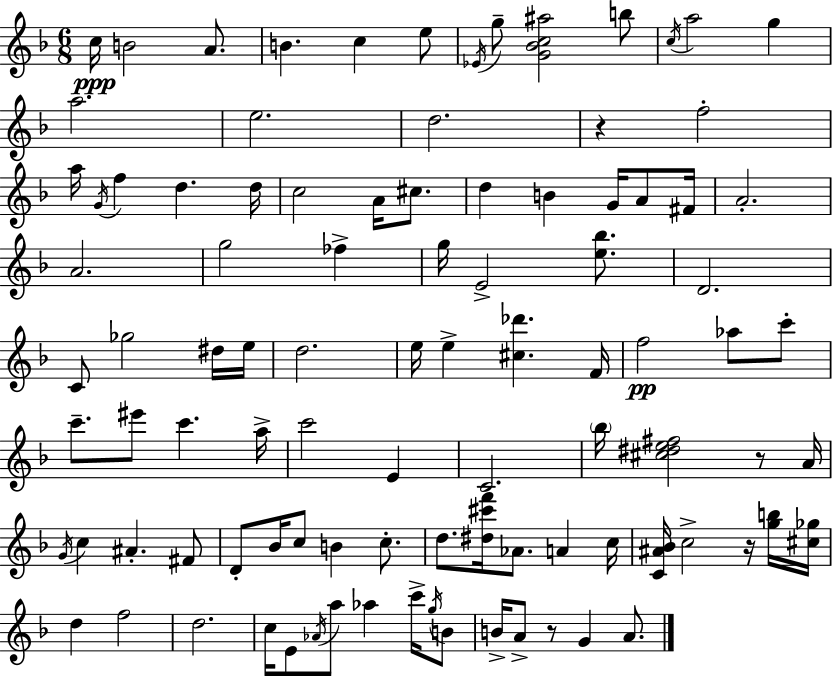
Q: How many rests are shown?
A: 4